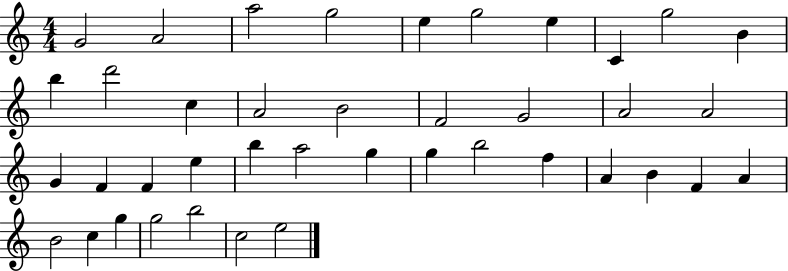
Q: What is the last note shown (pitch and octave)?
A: E5